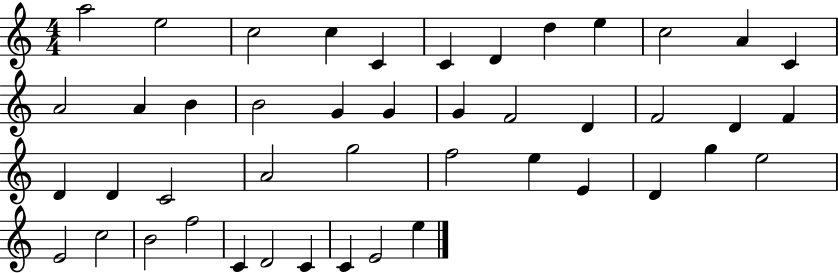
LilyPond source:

{
  \clef treble
  \numericTimeSignature
  \time 4/4
  \key c \major
  a''2 e''2 | c''2 c''4 c'4 | c'4 d'4 d''4 e''4 | c''2 a'4 c'4 | \break a'2 a'4 b'4 | b'2 g'4 g'4 | g'4 f'2 d'4 | f'2 d'4 f'4 | \break d'4 d'4 c'2 | a'2 g''2 | f''2 e''4 e'4 | d'4 g''4 e''2 | \break e'2 c''2 | b'2 f''2 | c'4 d'2 c'4 | c'4 e'2 e''4 | \break \bar "|."
}